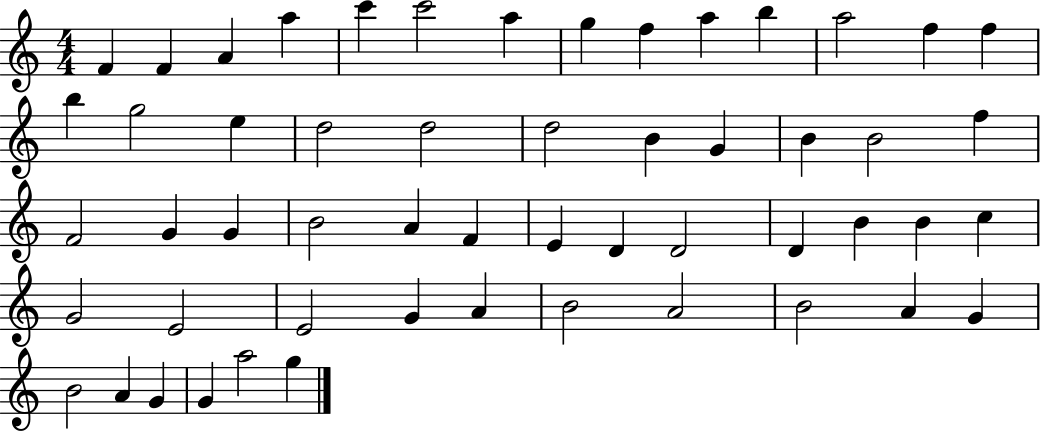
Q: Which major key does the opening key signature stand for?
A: C major